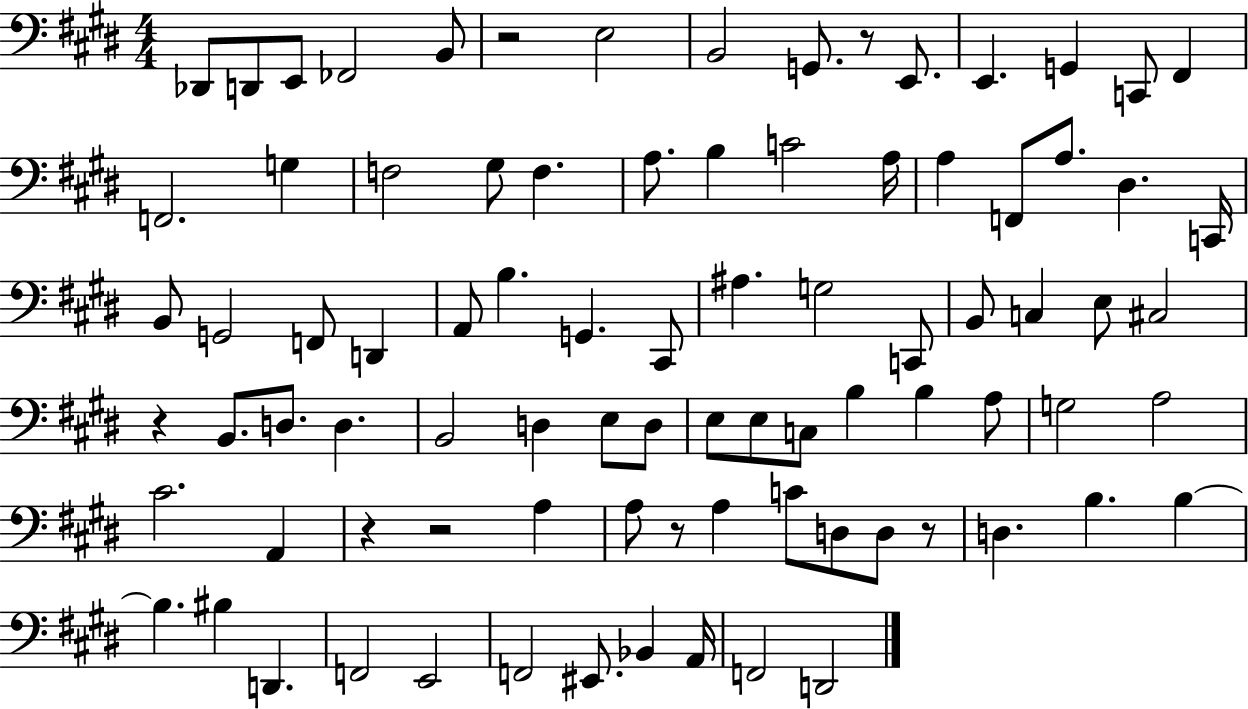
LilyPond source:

{
  \clef bass
  \numericTimeSignature
  \time 4/4
  \key e \major
  des,8 d,8 e,8 fes,2 b,8 | r2 e2 | b,2 g,8. r8 e,8. | e,4. g,4 c,8 fis,4 | \break f,2. g4 | f2 gis8 f4. | a8. b4 c'2 a16 | a4 f,8 a8. dis4. c,16 | \break b,8 g,2 f,8 d,4 | a,8 b4. g,4. cis,8 | ais4. g2 c,8 | b,8 c4 e8 cis2 | \break r4 b,8. d8. d4. | b,2 d4 e8 d8 | e8 e8 c8 b4 b4 a8 | g2 a2 | \break cis'2. a,4 | r4 r2 a4 | a8 r8 a4 c'8 d8 d8 r8 | d4. b4. b4~ | \break b4. bis4 d,4. | f,2 e,2 | f,2 eis,8. bes,4 a,16 | f,2 d,2 | \break \bar "|."
}